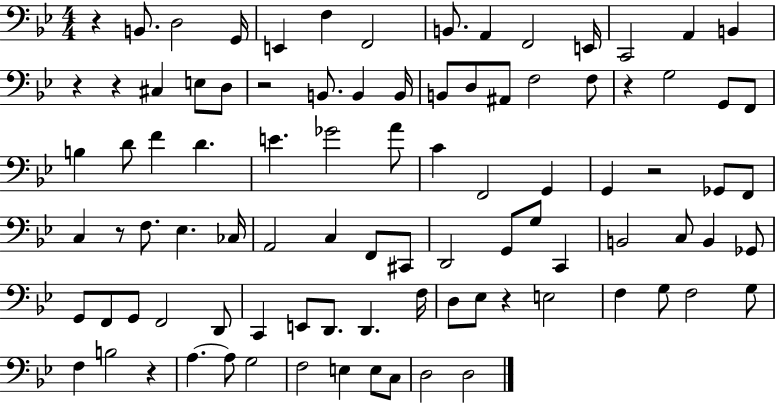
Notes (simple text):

R/q B2/e. D3/h G2/s E2/q F3/q F2/h B2/e. A2/q F2/h E2/s C2/h A2/q B2/q R/q R/q C#3/q E3/e D3/e R/h B2/e. B2/q B2/s B2/e D3/e A#2/e F3/h F3/e R/q G3/h G2/e F2/e B3/q D4/e F4/q D4/q. E4/q. Gb4/h A4/e C4/q F2/h G2/q G2/q R/h Gb2/e F2/e C3/q R/e F3/e. Eb3/q. Cb3/s A2/h C3/q F2/e C#2/e D2/h G2/e G3/e C2/q B2/h C3/e B2/q Gb2/e G2/e F2/e G2/e F2/h D2/e C2/q E2/e D2/e. D2/q. F3/s D3/e Eb3/e R/q E3/h F3/q G3/e F3/h G3/e F3/q B3/h R/q A3/q. A3/e G3/h F3/h E3/q E3/e C3/e D3/h D3/h